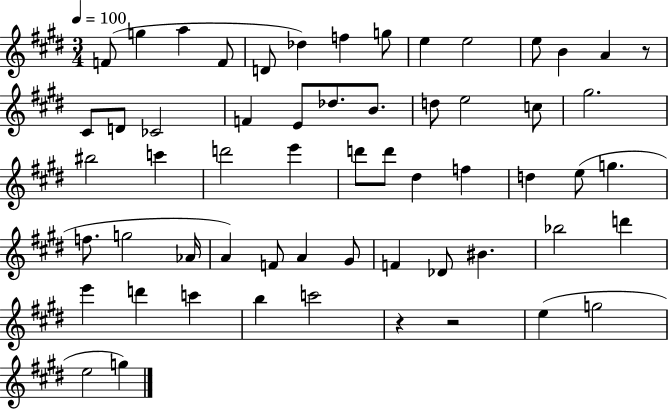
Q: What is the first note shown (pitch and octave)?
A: F4